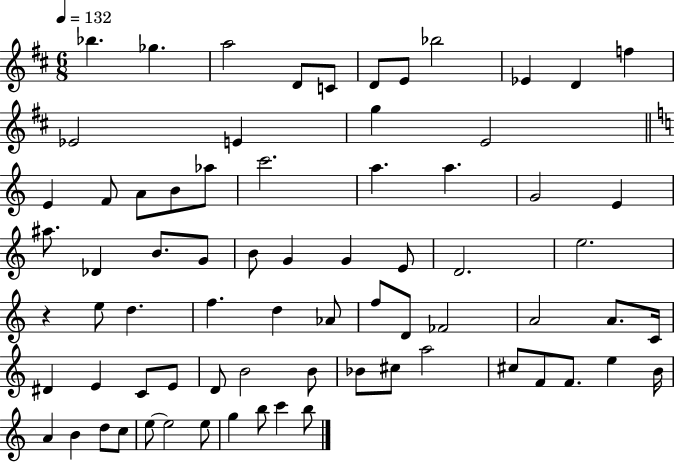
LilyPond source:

{
  \clef treble
  \numericTimeSignature
  \time 6/8
  \key d \major
  \tempo 4 = 132
  bes''4. ges''4. | a''2 d'8 c'8 | d'8 e'8 bes''2 | ees'4 d'4 f''4 | \break ees'2 e'4 | g''4 e'2 | \bar "||" \break \key c \major e'4 f'8 a'8 b'8 aes''8 | c'''2. | a''4. a''4. | g'2 e'4 | \break ais''8. des'4 b'8. g'8 | b'8 g'4 g'4 e'8 | d'2. | e''2. | \break r4 e''8 d''4. | f''4. d''4 aes'8 | f''8 d'8 fes'2 | a'2 a'8. c'16 | \break dis'4 e'4 c'8 e'8 | d'8 b'2 b'8 | bes'8 cis''8 a''2 | cis''8 f'8 f'8. e''4 b'16 | \break a'4 b'4 d''8 c''8 | e''8~ e''2 e''8 | g''4 b''8 c'''4 b''8 | \bar "|."
}